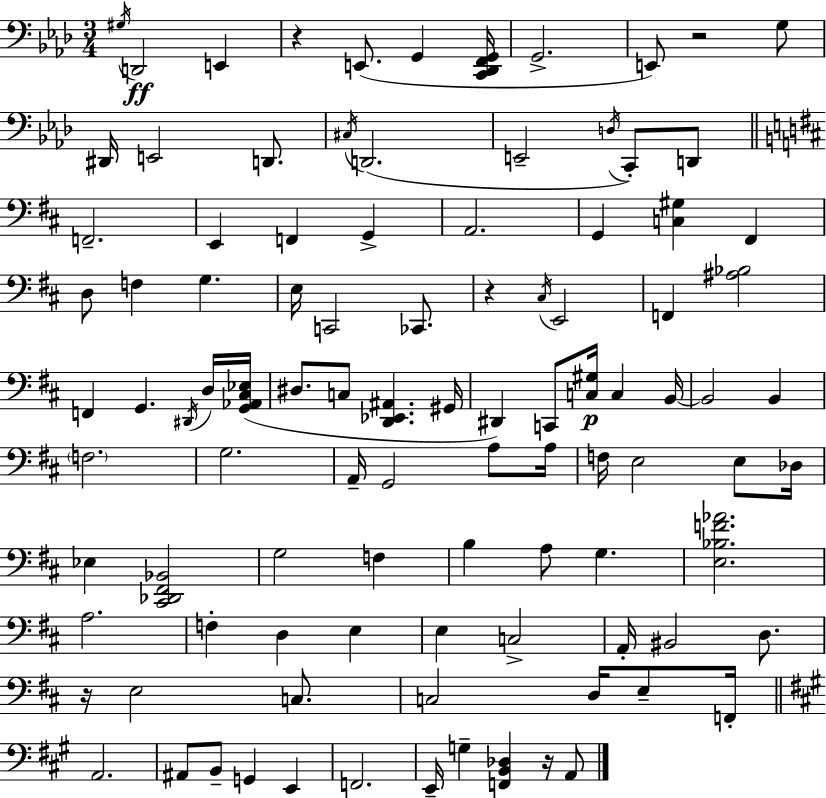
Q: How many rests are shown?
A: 5